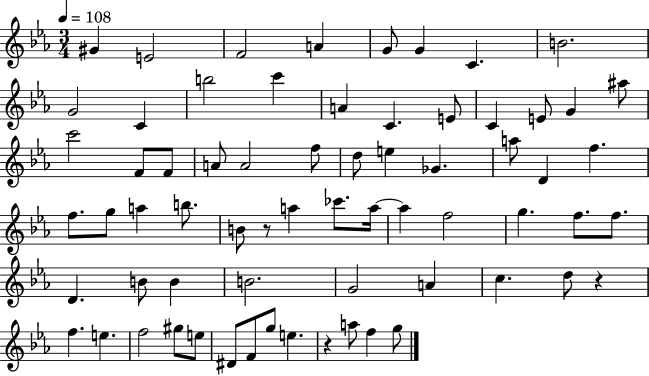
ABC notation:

X:1
T:
M:3/4
L:1/8
Q:1/4=108
K:Eb
^G2 =E4 | F4 =A2 | G G2 C3 | =B6 |
G4 C2 | =b4 c'2 | =A2 C3 =E | C2 =E G2 ^a |
c'4 F F | =A =A4 f | d =e2 _G3 | =a D2 f3 |
f3/2 g =a2 =b3/2 | =B z =a2 _c'3/2 =a/2- | =a2 f4 | g3 f3/2 f3/2 |
D3 =B =B2 | =B6 | G4 =A2 | c3 d z2 |
f3 =e3 | f4 ^g =e | ^D F g =e3 | z2 =a f2 g |]